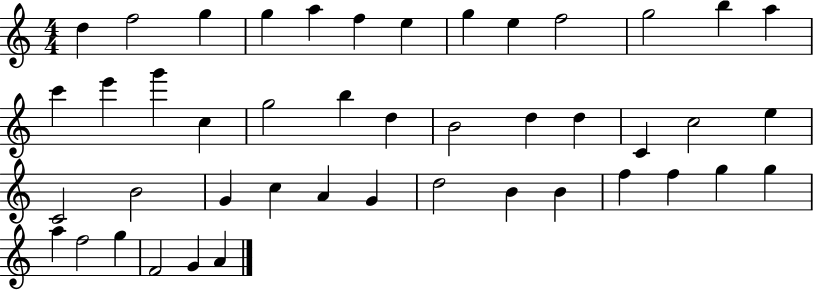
D5/q F5/h G5/q G5/q A5/q F5/q E5/q G5/q E5/q F5/h G5/h B5/q A5/q C6/q E6/q G6/q C5/q G5/h B5/q D5/q B4/h D5/q D5/q C4/q C5/h E5/q C4/h B4/h G4/q C5/q A4/q G4/q D5/h B4/q B4/q F5/q F5/q G5/q G5/q A5/q F5/h G5/q F4/h G4/q A4/q